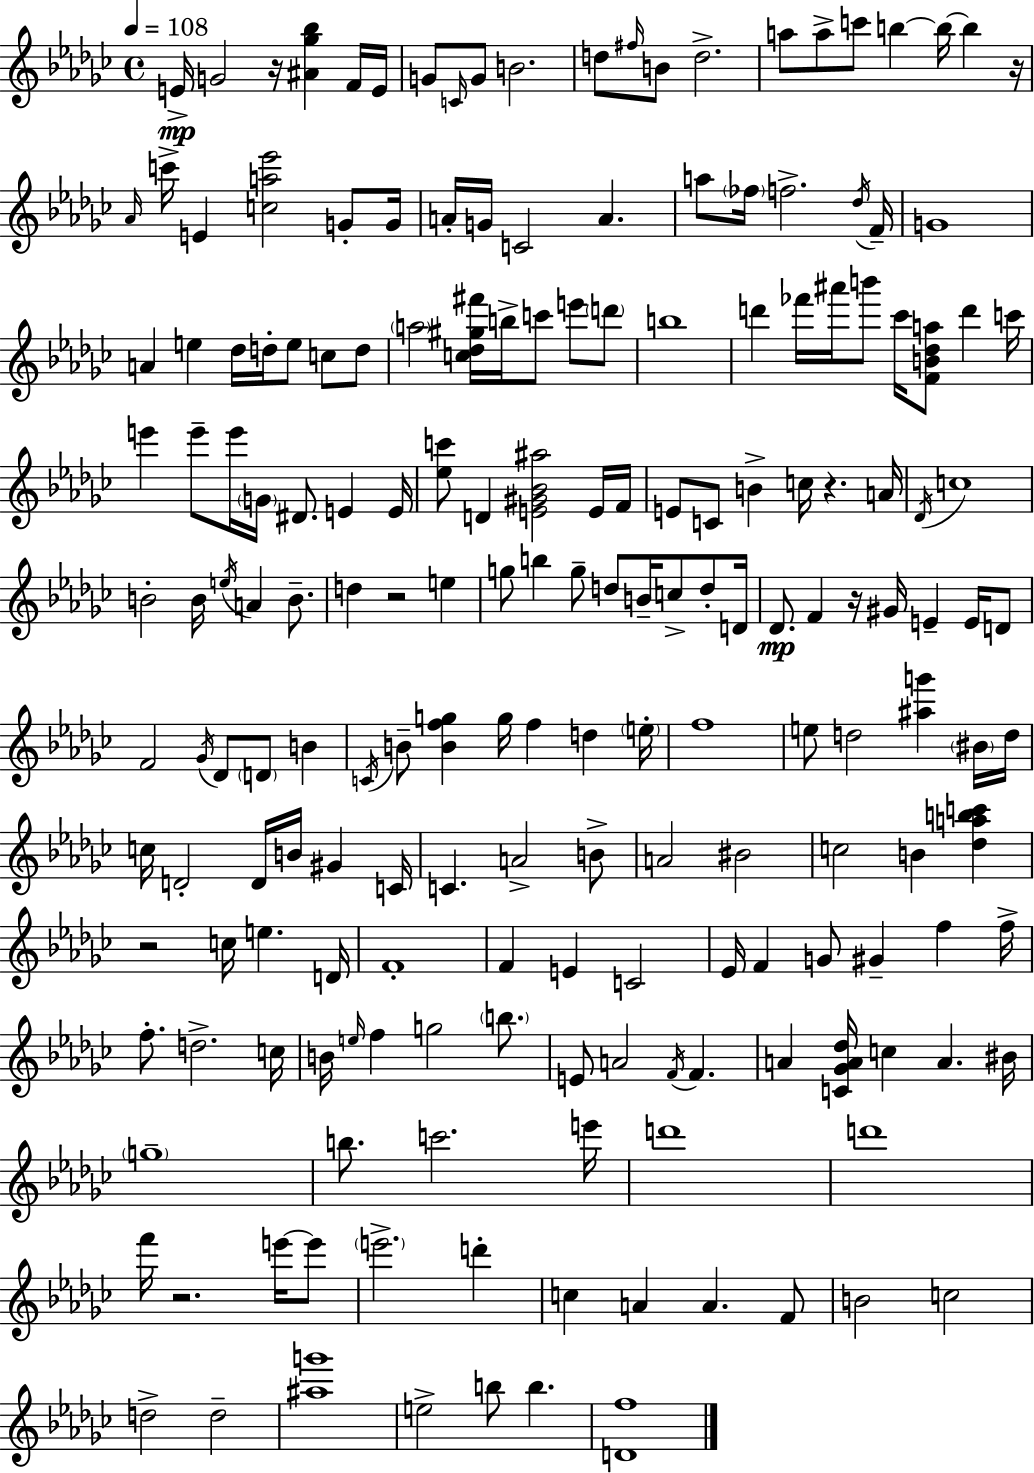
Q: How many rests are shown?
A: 7